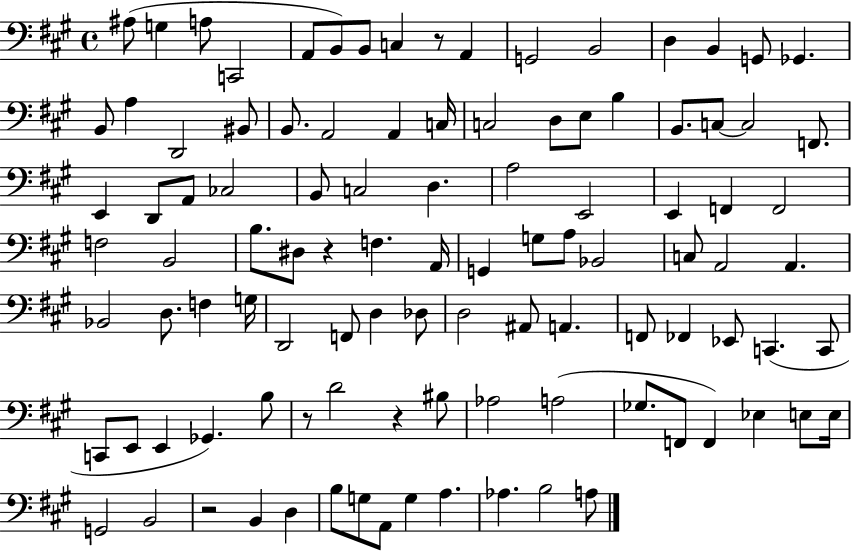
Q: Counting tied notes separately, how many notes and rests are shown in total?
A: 104